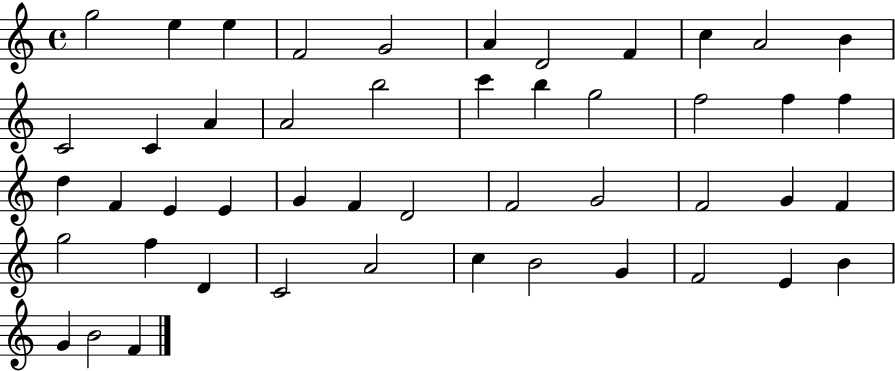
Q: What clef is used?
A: treble